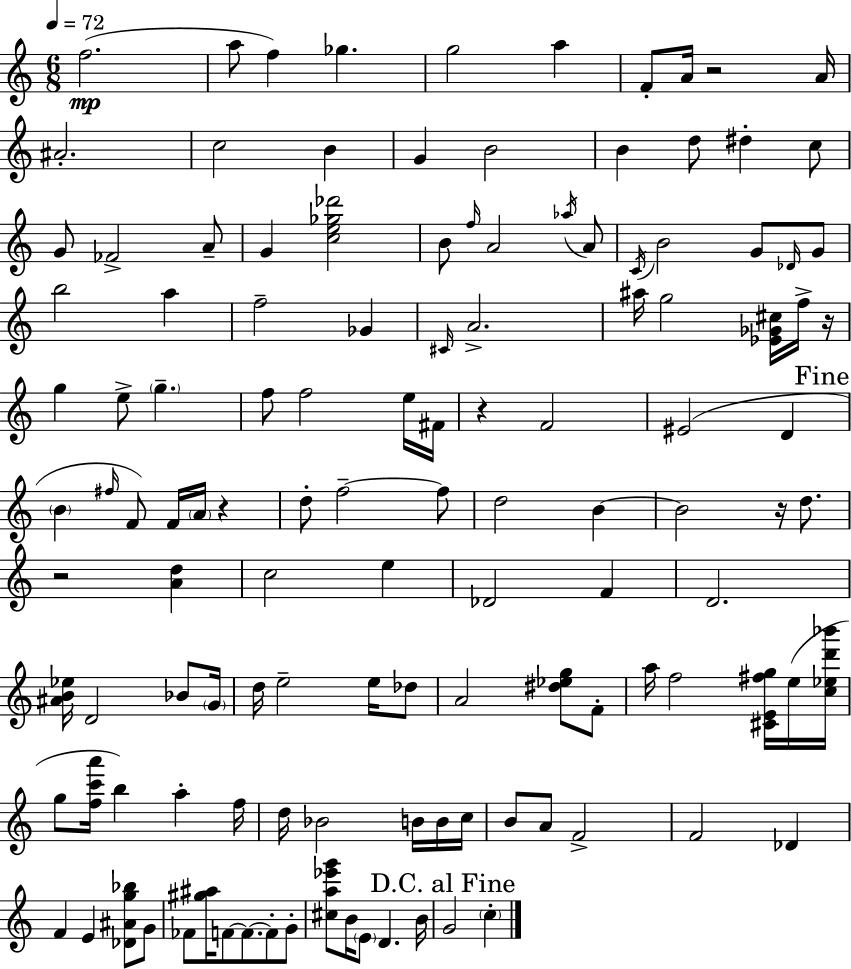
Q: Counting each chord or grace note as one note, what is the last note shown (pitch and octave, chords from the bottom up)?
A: C5